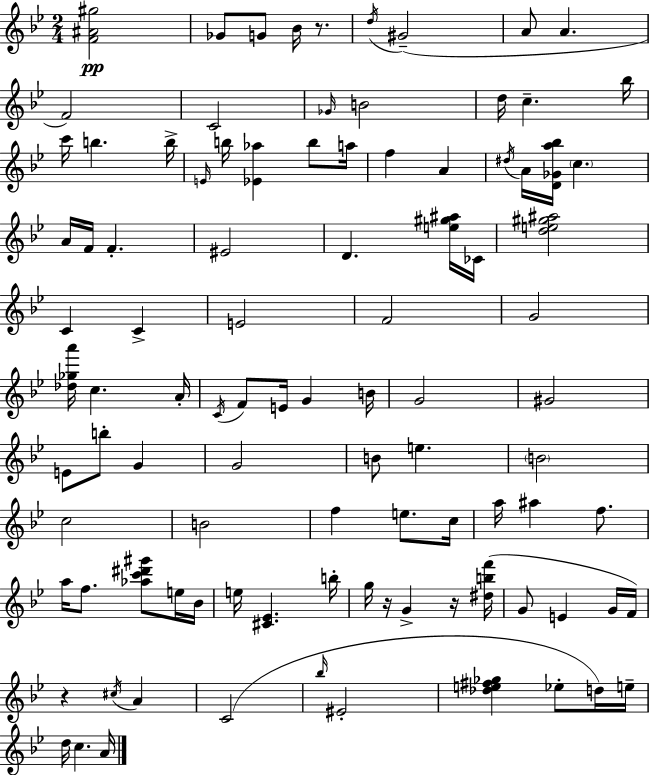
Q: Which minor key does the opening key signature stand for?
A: G minor